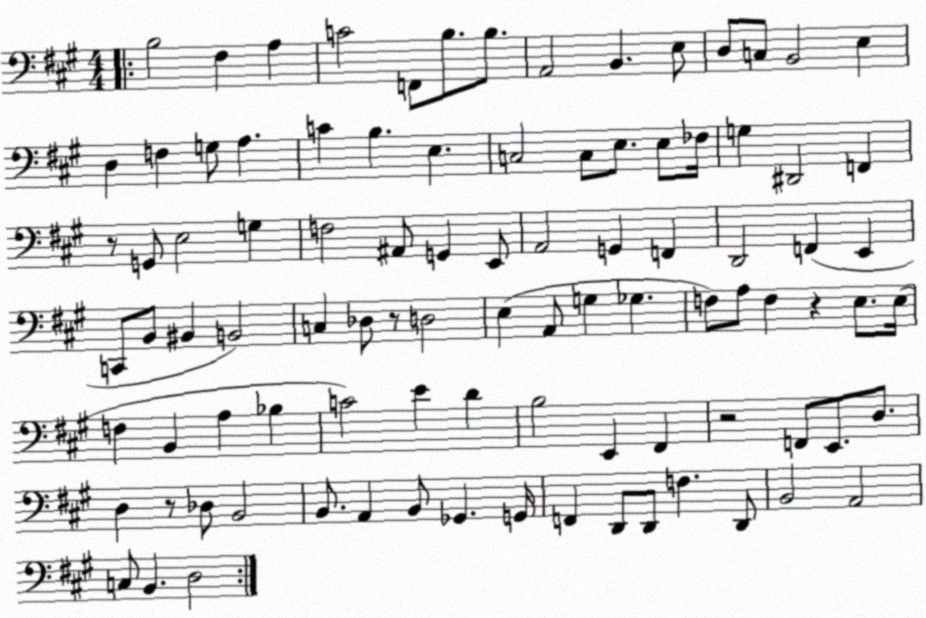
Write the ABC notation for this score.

X:1
T:
M:4/4
L:1/8
K:A clef=bass
|: B,4 F,2 A,2 | =C4 =F,, B,3/2 B,3/2 | A,,4 B,,3 E, | D, =C, B,,4 E,2 |
D,2 =F,2 =G, A,3 | =C2 B,3 E,3 | =C,4 =C, E,3/2 E, _F,/2 | =G,2 ^D,,4 =F,,2 |
z =G,, E,4 =G,2 | =F,4 ^A,, =G,,2 E,, | A,,4 =G,,2 =F,,2 | D,,4 (=F,,2 E,,2 |
=C,, B,, ^B,,2 =B,,4) | =C,2 _D, z =D,4 | (E,2 A,, =G,2 _G,3 | =F,) A, =F,2 z2 E,3/2 (E,/2 |
=F,2 B,,2 A,2 _B,2 | =C4) E2 D2 | B,4 E,,2 F,,2 | z4 =F,, E,,3/2 D,3/2 |
D,2 z _D, B,,4 | B,,3/2 A,,2 B,, _G,,3 =G,,/2 | =F,,2 D,, D,, =F,3 D,, | B,,4 A,,4 |
=C, B,,3 D,4 :|